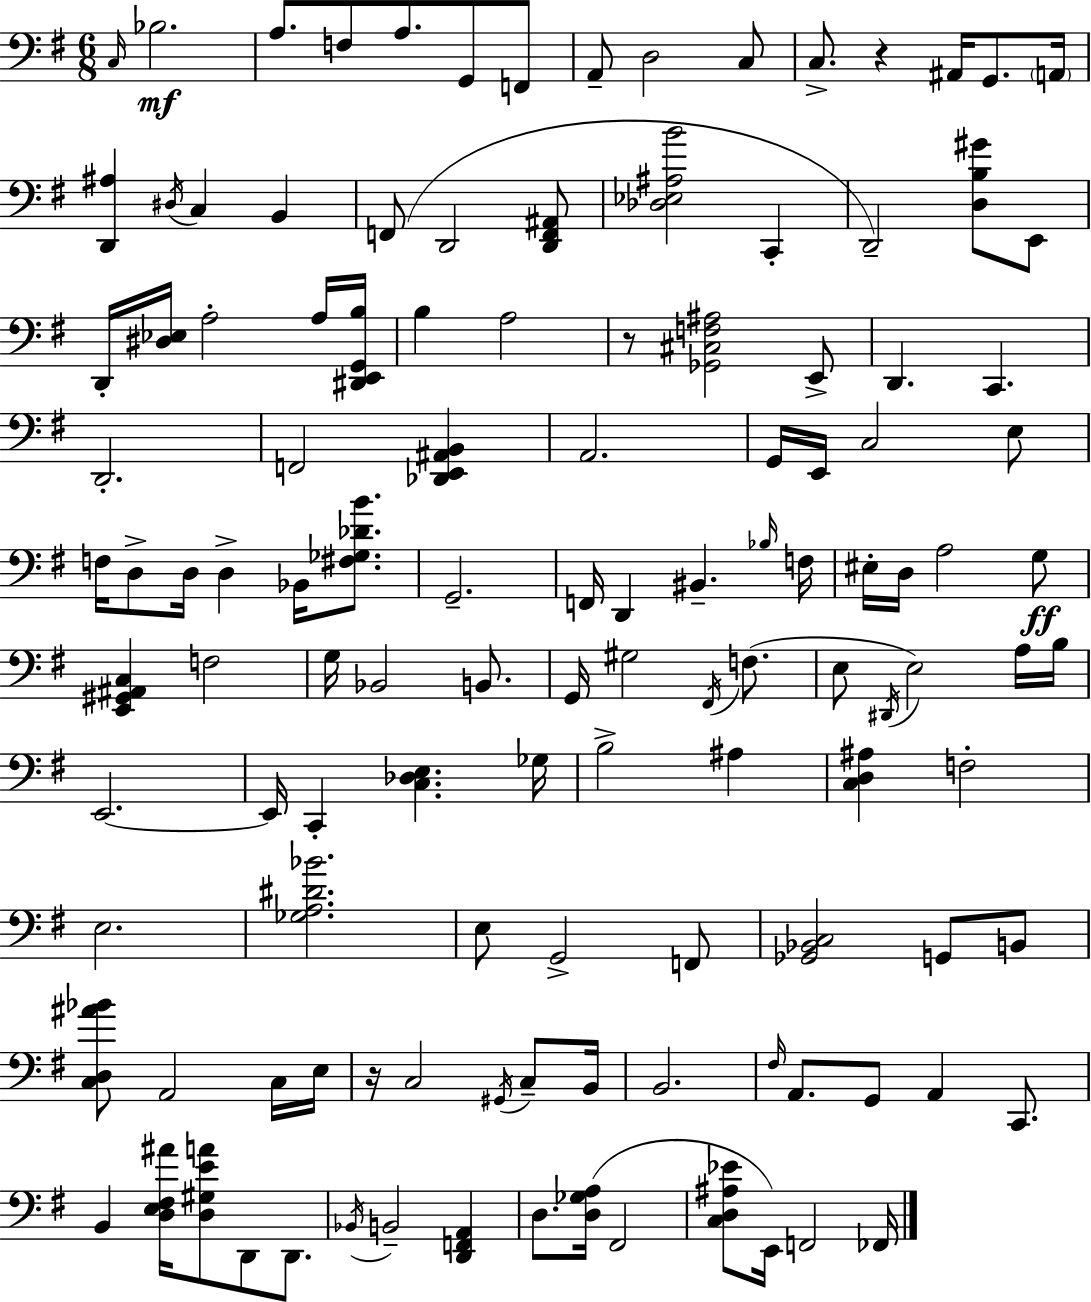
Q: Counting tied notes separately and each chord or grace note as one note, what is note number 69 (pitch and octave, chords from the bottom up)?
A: F#2